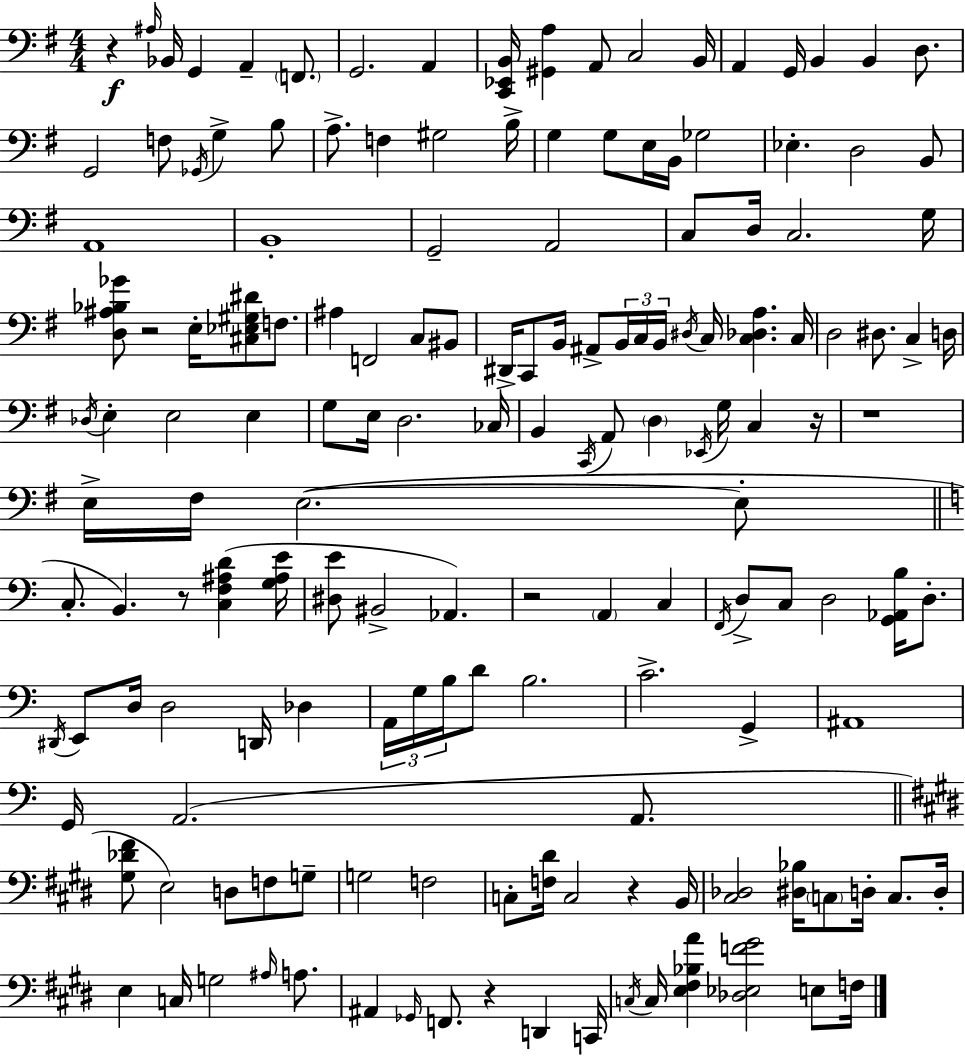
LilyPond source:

{
  \clef bass
  \numericTimeSignature
  \time 4/4
  \key e \minor
  r4\f \grace { ais16 } bes,16 g,4 a,4-- \parenthesize f,8. | g,2. a,4 | <c, ees, b,>16 <gis, a>4 a,8 c2 b,16 | a,4 g,16 b,4 b,4 d8. | \break g,2 f8 \acciaccatura { ges,16 } g4-> b8 | a8.-> f4 gis2 b16-> | g4 g8 e16 b,16 ges2 | ees4.-. d2 b,8 | \break a,1 | b,1-. | g,2-- a,2 | c8 d16 c2. g16 | \break <d ais bes ges'>8 r2 e16-. <cis ees gis dis'>8 f8. | ais4 f,2 c8 bis,8 | dis,16-> c,8 b,16 ais,8-> \tuplet 3/2 { b,16 c16 b,16 } \acciaccatura { dis16 } c16 <c des a>4. c16 | d2 dis8. c4-> d16 | \break \acciaccatura { des16 } e4-. e2 e4 | g8 e16 d2. ces16 | b,4 \acciaccatura { c,16 } a,8 \parenthesize d4 \acciaccatura { ees,16 } g16 c4 r16 | r1 | \break e16-> fis16 e2.~( e8-. | \bar "||" \break \key c \major c8.-. b,4.) r8 <c f ais d'>4( <g ais e'>16 | <dis e'>8 bis,2-> aes,4.) | r2 \parenthesize a,4 c4 | \acciaccatura { f,16 } d8-> c8 d2 <g, aes, b>16 d8.-. | \break \acciaccatura { dis,16 } e,8 d16 d2 d,16 des4 | \tuplet 3/2 { a,16 g16 b16 } d'8 b2. | c'2.-> g,4-> | ais,1 | \break g,16 a,2.( a,8. | \bar "||" \break \key e \major <gis des' fis'>8 e2) d8 f8 g8-- | g2 f2 | c8-. <f dis'>16 c2 r4 b,16 | <cis des>2 <dis bes>16 \parenthesize c8 d16-. c8. d16-. | \break e4 c16 g2 \grace { ais16 } a8. | ais,4 \grace { ges,16 } f,8. r4 d,4 c,16 | \acciaccatura { c16 } c16 <e fis bes a'>4 <des ees f' gis'>2 e8 f16 | \bar "|."
}